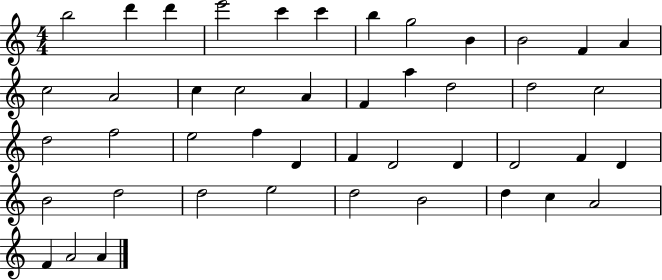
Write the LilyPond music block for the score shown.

{
  \clef treble
  \numericTimeSignature
  \time 4/4
  \key c \major
  b''2 d'''4 d'''4 | e'''2 c'''4 c'''4 | b''4 g''2 b'4 | b'2 f'4 a'4 | \break c''2 a'2 | c''4 c''2 a'4 | f'4 a''4 d''2 | d''2 c''2 | \break d''2 f''2 | e''2 f''4 d'4 | f'4 d'2 d'4 | d'2 f'4 d'4 | \break b'2 d''2 | d''2 e''2 | d''2 b'2 | d''4 c''4 a'2 | \break f'4 a'2 a'4 | \bar "|."
}